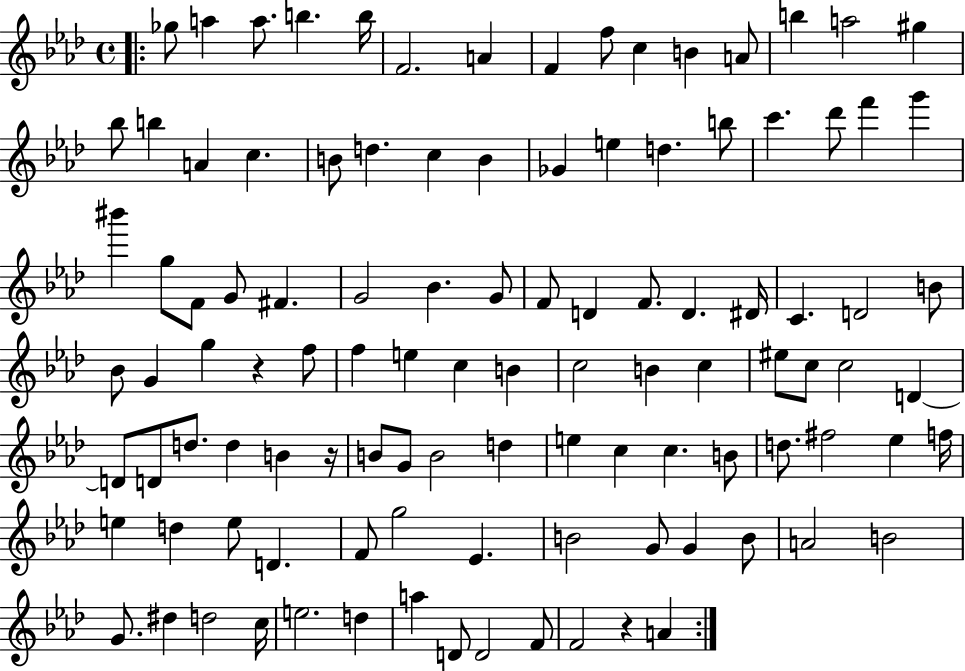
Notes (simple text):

Gb5/e A5/q A5/e. B5/q. B5/s F4/h. A4/q F4/q F5/e C5/q B4/q A4/e B5/q A5/h G#5/q Bb5/e B5/q A4/q C5/q. B4/e D5/q. C5/q B4/q Gb4/q E5/q D5/q. B5/e C6/q. Db6/e F6/q G6/q B#6/q G5/e F4/e G4/e F#4/q. G4/h Bb4/q. G4/e F4/e D4/q F4/e. D4/q. D#4/s C4/q. D4/h B4/e Bb4/e G4/q G5/q R/q F5/e F5/q E5/q C5/q B4/q C5/h B4/q C5/q E#5/e C5/e C5/h D4/q D4/e D4/e D5/e. D5/q B4/q R/s B4/e G4/e B4/h D5/q E5/q C5/q C5/q. B4/e D5/e. F#5/h Eb5/q F5/s E5/q D5/q E5/e D4/q. F4/e G5/h Eb4/q. B4/h G4/e G4/q B4/e A4/h B4/h G4/e. D#5/q D5/h C5/s E5/h. D5/q A5/q D4/e D4/h F4/e F4/h R/q A4/q